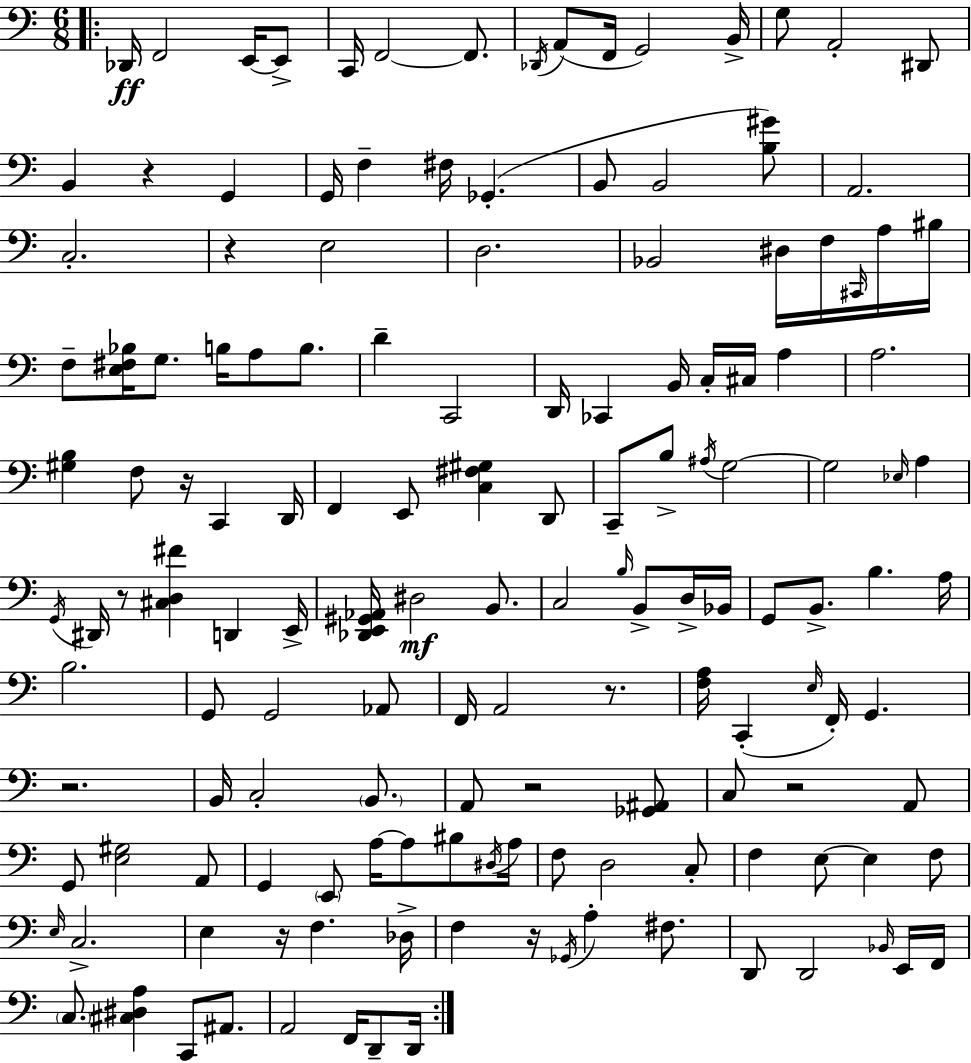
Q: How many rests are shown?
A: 10